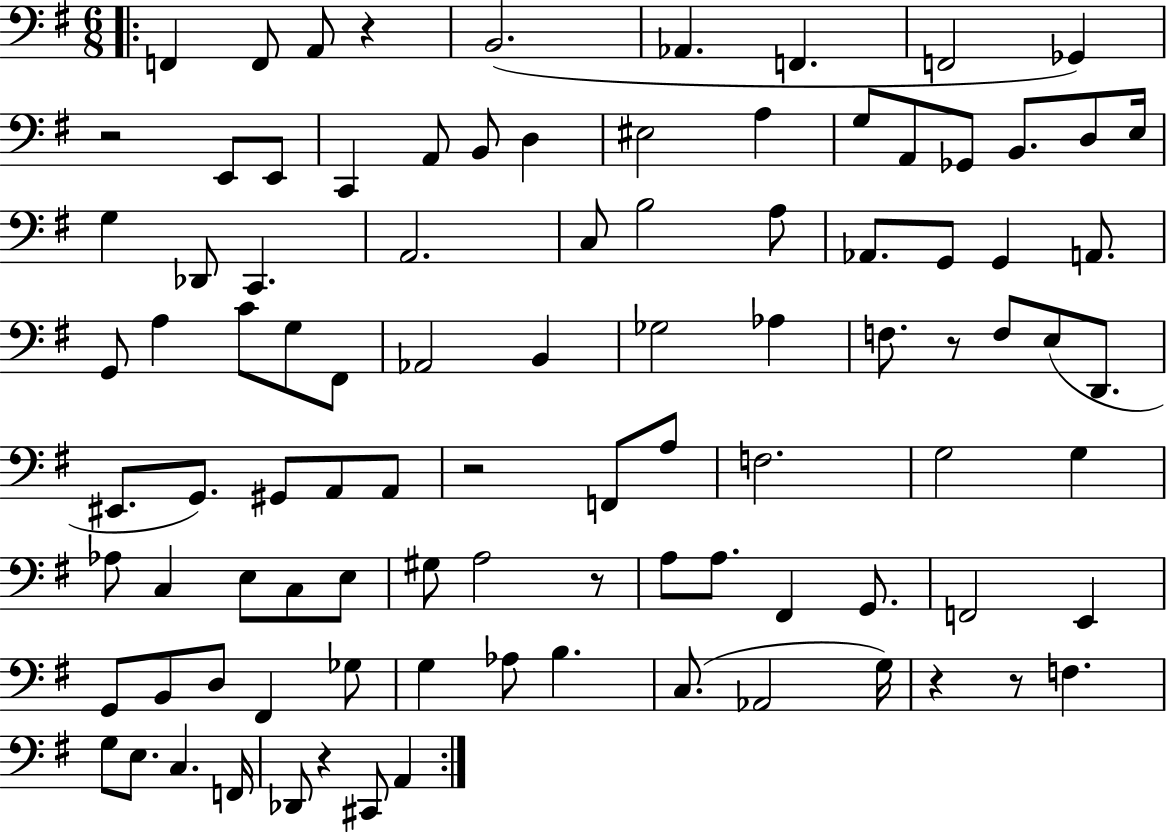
X:1
T:
M:6/8
L:1/8
K:G clef=bass
|: =F,,2 =F,, A,, z2 | (B,,6 | _A,,3 =F,,3 | =F,,4 _G,,2) |
z4 E,, E,, | C,,2 A,, B,, D,2 | ^E,4 A,2 | G, A,, _G,, B,,3/2 D, E,/2 |
G,2 _D,, C,,3 | A,,6 | C, B,4 A, | _A,,3/2 G,, G,,2 =A,,3/2 |
G,, A,2 C G, F,, | _A,,4 B,,2 | _G,4 _A,2 | =F,3/2 z =F, (E, D,,3/2 |
^E,,3/2 G,,3/2) ^G,, A,, A,, | z4 =F,, A, | =F,6 | G,4 G,2 |
_A, C,2 E, C, E, | ^G, A,4 z | A, A,3/2 F,,2 G,,3/2 | =F,,4 E,,2 |
G,, B,, D, F,,2 _G, | G,2 _A, B,3 | (C,3/2 _A,,4 G,/2) | z2 z =F,3 |
G, E,3/2 C,3 =F,,/2 | _D,, z2 ^C,, A,,2 :|